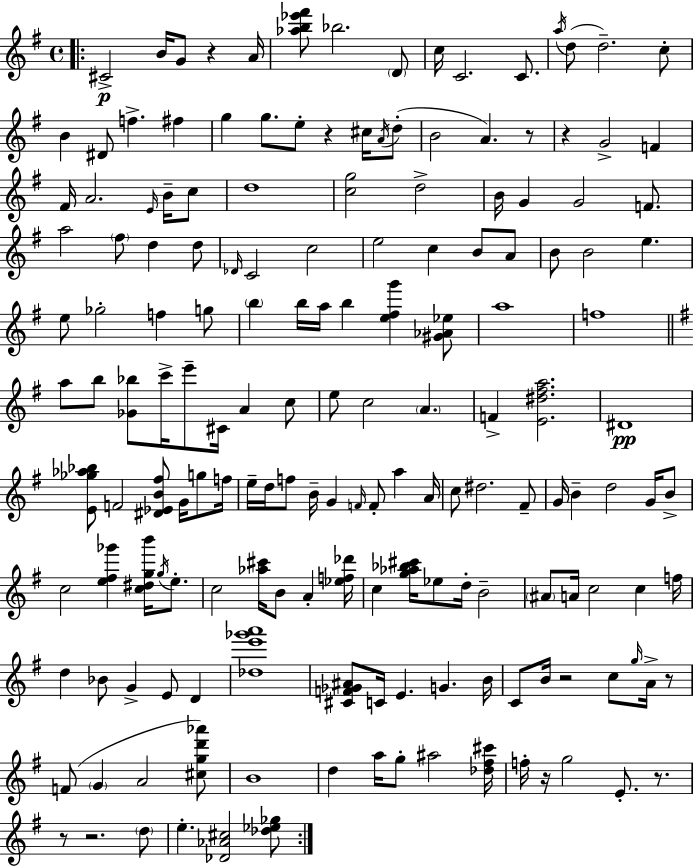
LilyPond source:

{
  \clef treble
  \time 4/4
  \defaultTimeSignature
  \key g \major
  \repeat volta 2 { \bar ".|:" cis'2->\p b'16 g'8 r4 a'16 | <aes'' b'' ees''' fis'''>8 bes''2. \parenthesize d'8 | c''16 c'2. c'8. | \acciaccatura { a''16 }( d''8 d''2.--) c''8-. | \break b'4 dis'8 f''4.-> fis''4 | g''4 g''8. e''8-. r4 cis''16 \acciaccatura { a'16 }( d''8-. | b'2 a'4.) r8 | r4 g'2-> f'4 | \break fis'16 a'2. \grace { e'16 } b'16-- c''8 | d''1 | <c'' g''>2 d''2-> | b'16 g'4 g'2 f'8. | \break a''2 \parenthesize fis''8 d''4 d''8 | \grace { des'16 } c'2 c''2 | e''2 c''4 b'8 a'8 | b'8 b'2 e''4. | \break e''8 ges''2-. f''4 g''8 | \parenthesize b''4 b''16 a''16 b''4 <e'' fis'' g'''>4 <gis' aes' ees''>8 | a''1 | f''1 | \break \bar "||" \break \key e \minor a''8 b''8 <ges' bes''>8 c'''16-> e'''8-- cis'16 a'4 c''8 | e''8 c''2 \parenthesize a'4. | f'4-> <e' dis'' fis'' a''>2. | dis'1\pp | \break <e' ges'' aes'' bes''>8 f'2 <dis' ees' b' fis''>8 g'16 g''8 f''16 | e''16-- d''16 f''8 b'16-- g'4 \grace { f'16 } f'8-. a''4 a'16 | c''8 dis''2. fis'8-- | g'16 b'4-- d''2 g'16 b'8-> | \break c''2 <e'' fis'' ges'''>4 <c'' dis'' g'' b'''>16 \acciaccatura { g''16 } e''8.-. | c''2 <aes'' cis'''>16 b'8 a'4-. <ees'' f'' des'''>16 | c''4 <g'' aes'' bes'' cis'''>16 ees''8 d''16-. b'2-- | \parenthesize ais'8 a'16 c''2 c''4 f''16 | \break d''4 bes'8 g'4-> e'8 d'4 | <des'' e''' ges''' a'''>1 | <cis' f' ges' ais'>8 c'16 e'4. g'4. b'16 | c'8 b'16 r2 c''8 \grace { g''16 } a'16-> r8 | \break f'8( \parenthesize g'4 a'2 <cis'' g'' d''' aes'''>8) | b'1 | d''4 a''16 g''8-. ais''2 <des'' fis'' cis'''>16 | f''16-. r16 g''2 e'8.-. r8. | \break r8 r2. \parenthesize d''8 | e''4.-. <des' aes' cis''>2 <des'' ees'' ges''>8 | }
}